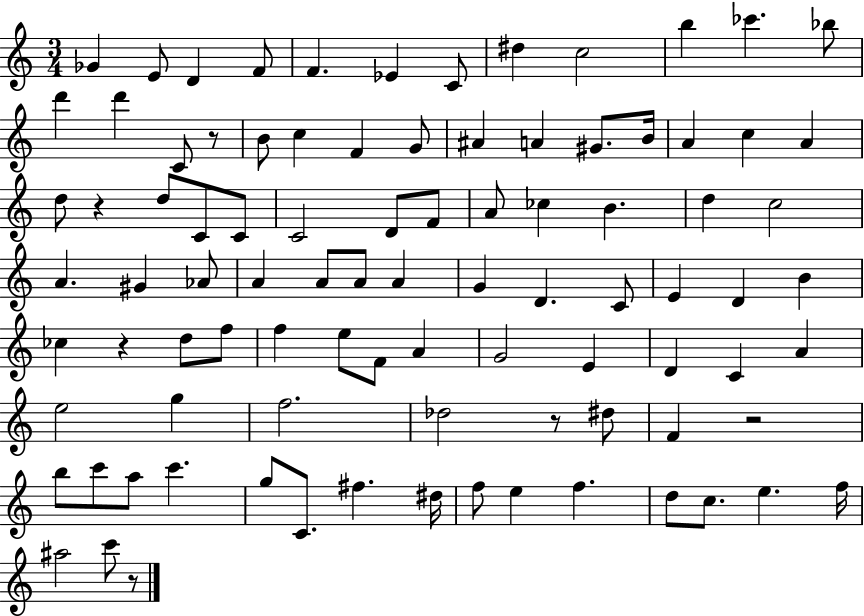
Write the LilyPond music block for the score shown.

{
  \clef treble
  \numericTimeSignature
  \time 3/4
  \key c \major
  ges'4 e'8 d'4 f'8 | f'4. ees'4 c'8 | dis''4 c''2 | b''4 ces'''4. bes''8 | \break d'''4 d'''4 c'8 r8 | b'8 c''4 f'4 g'8 | ais'4 a'4 gis'8. b'16 | a'4 c''4 a'4 | \break d''8 r4 d''8 c'8 c'8 | c'2 d'8 f'8 | a'8 ces''4 b'4. | d''4 c''2 | \break a'4. gis'4 aes'8 | a'4 a'8 a'8 a'4 | g'4 d'4. c'8 | e'4 d'4 b'4 | \break ces''4 r4 d''8 f''8 | f''4 e''8 f'8 a'4 | g'2 e'4 | d'4 c'4 a'4 | \break e''2 g''4 | f''2. | des''2 r8 dis''8 | f'4 r2 | \break b''8 c'''8 a''8 c'''4. | g''8 c'8. fis''4. dis''16 | f''8 e''4 f''4. | d''8 c''8. e''4. f''16 | \break ais''2 c'''8 r8 | \bar "|."
}